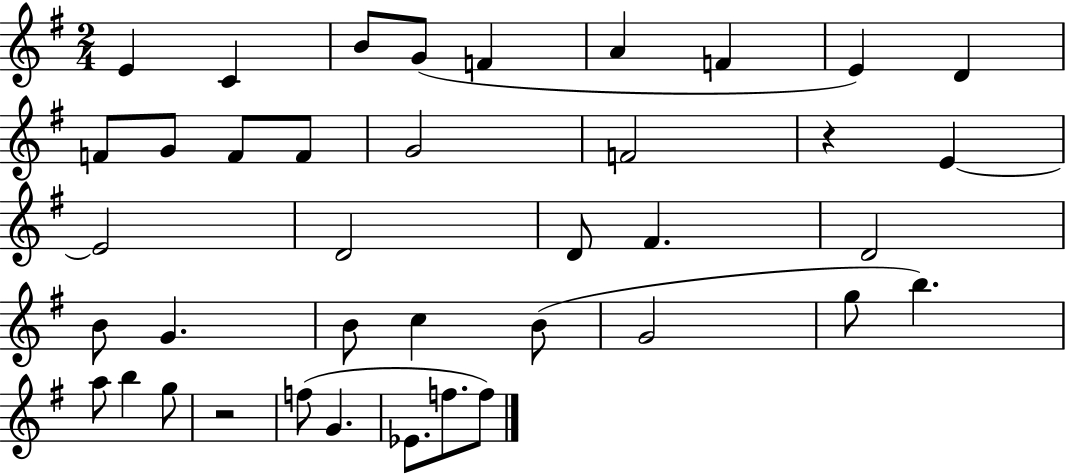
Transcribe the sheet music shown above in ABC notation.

X:1
T:
M:2/4
L:1/8
K:G
E2 C2 | B (G =F2 | A2 =F2 | E2) D2 |
=F G =F =F | G4 | =F4 | z2 E2- |
E4 | D4 | D F3 | D4 |
B G3 | B c2 (B | G4 | g b3) |
a b2 g | z4 | (=f G3 | _E3/2 =f3/2 =f) |]